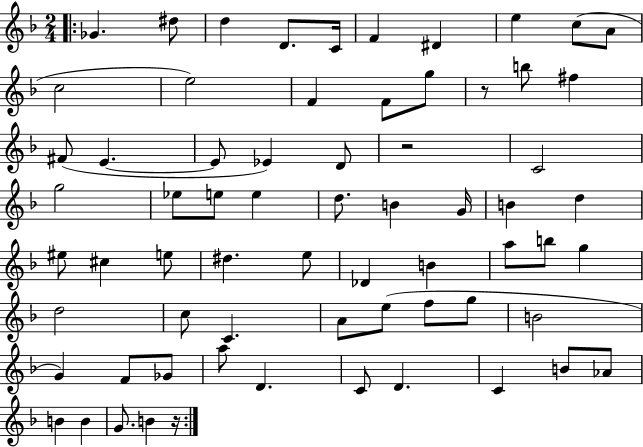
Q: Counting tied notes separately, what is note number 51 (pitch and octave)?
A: G4